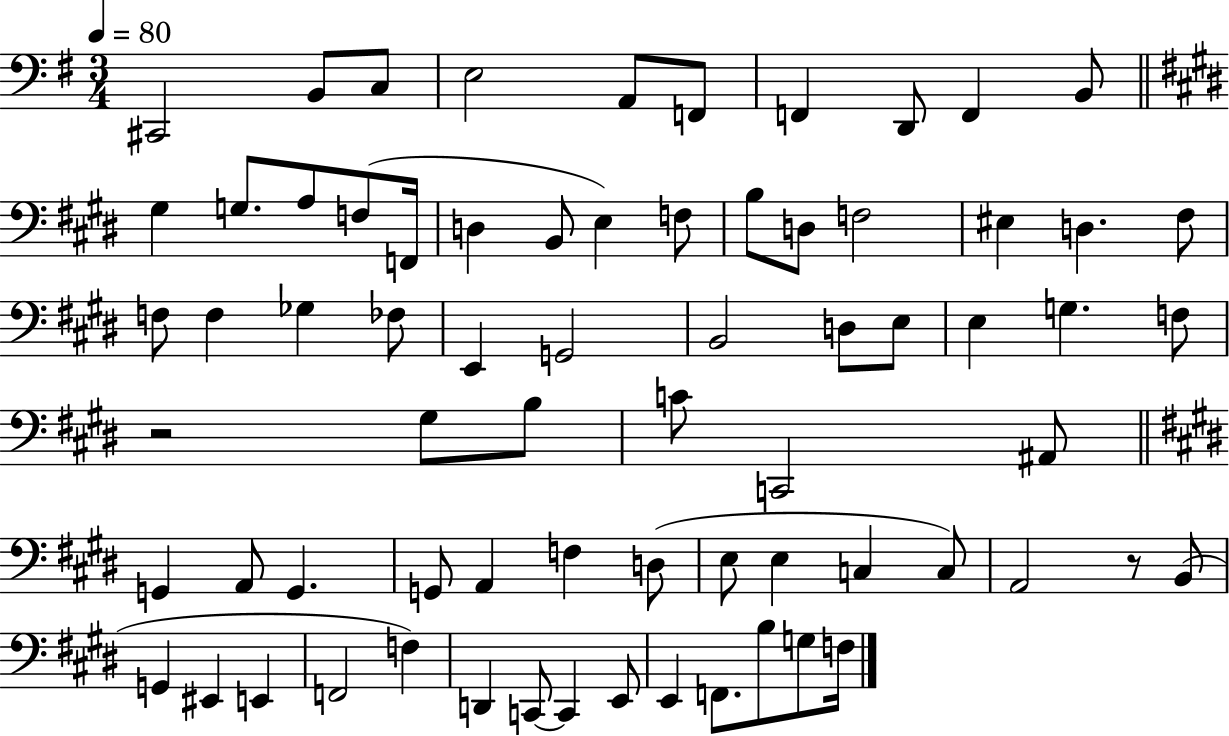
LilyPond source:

{
  \clef bass
  \numericTimeSignature
  \time 3/4
  \key g \major
  \tempo 4 = 80
  cis,2 b,8 c8 | e2 a,8 f,8 | f,4 d,8 f,4 b,8 | \bar "||" \break \key e \major gis4 g8. a8 f8( f,16 | d4 b,8 e4) f8 | b8 d8 f2 | eis4 d4. fis8 | \break f8 f4 ges4 fes8 | e,4 g,2 | b,2 d8 e8 | e4 g4. f8 | \break r2 gis8 b8 | c'8 c,2 ais,8 | \bar "||" \break \key e \major g,4 a,8 g,4. | g,8 a,4 f4 d8( | e8 e4 c4 c8) | a,2 r8 b,8( | \break g,4 eis,4 e,4 | f,2 f4) | d,4 c,8~ c,4 e,8 | e,4 f,8. b8 g8 f16 | \break \bar "|."
}